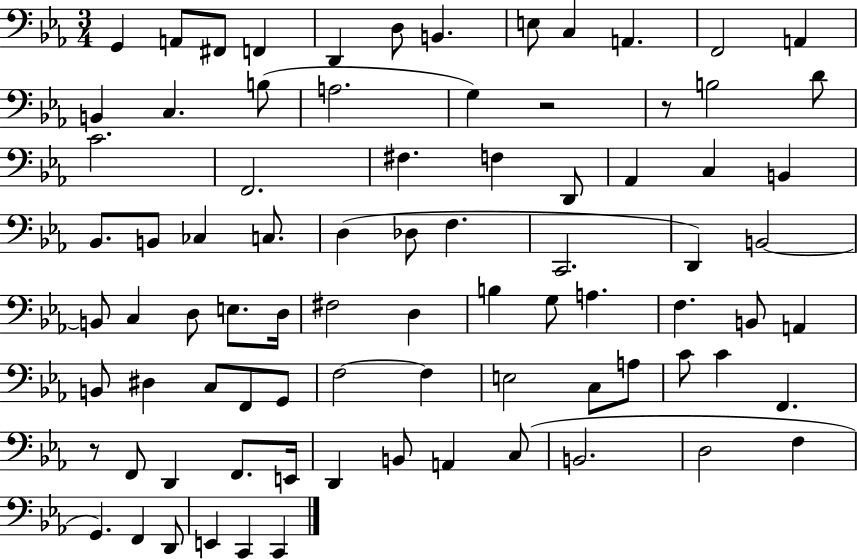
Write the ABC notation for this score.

X:1
T:
M:3/4
L:1/8
K:Eb clef=bass
G,,2 =A,, ^F,, =F,,2 | D,,2 D, =B,,3 | =E, C,2 =A,,3 | F,,4 =A,,2 |
=B,,2 C,3 (=B, | =A,6 | G,2) z4 | z =B,4 D |
C6 | F,,6 | ^F,3 =F,2 D,, | A,,2 C,2 =B,,2 |
B,,3/2 =B,, _C,2 =C,3/2 | (D,2 _D, F,3 | C,,6 | D,,2) =B,,4- |
=B,, C,2 D, =E,3/2 D,/2 | ^F,4 D,2 | =B,2 G, =A,3 | F,3 =B,, =A,,2 |
=B,, ^D,2 C, F,, G,, | F,4- F,2 | =E,4 C, =A, | C C2 F,,3 |
z F,, D,,2 F,,3/2 =E,,/2 | D,,2 =B,, =A,,2 (C, | =B,,6 | D,4 F,2 |
G,,3) F,,2 D,, | =E,,2 C,,2 C,,2 |]